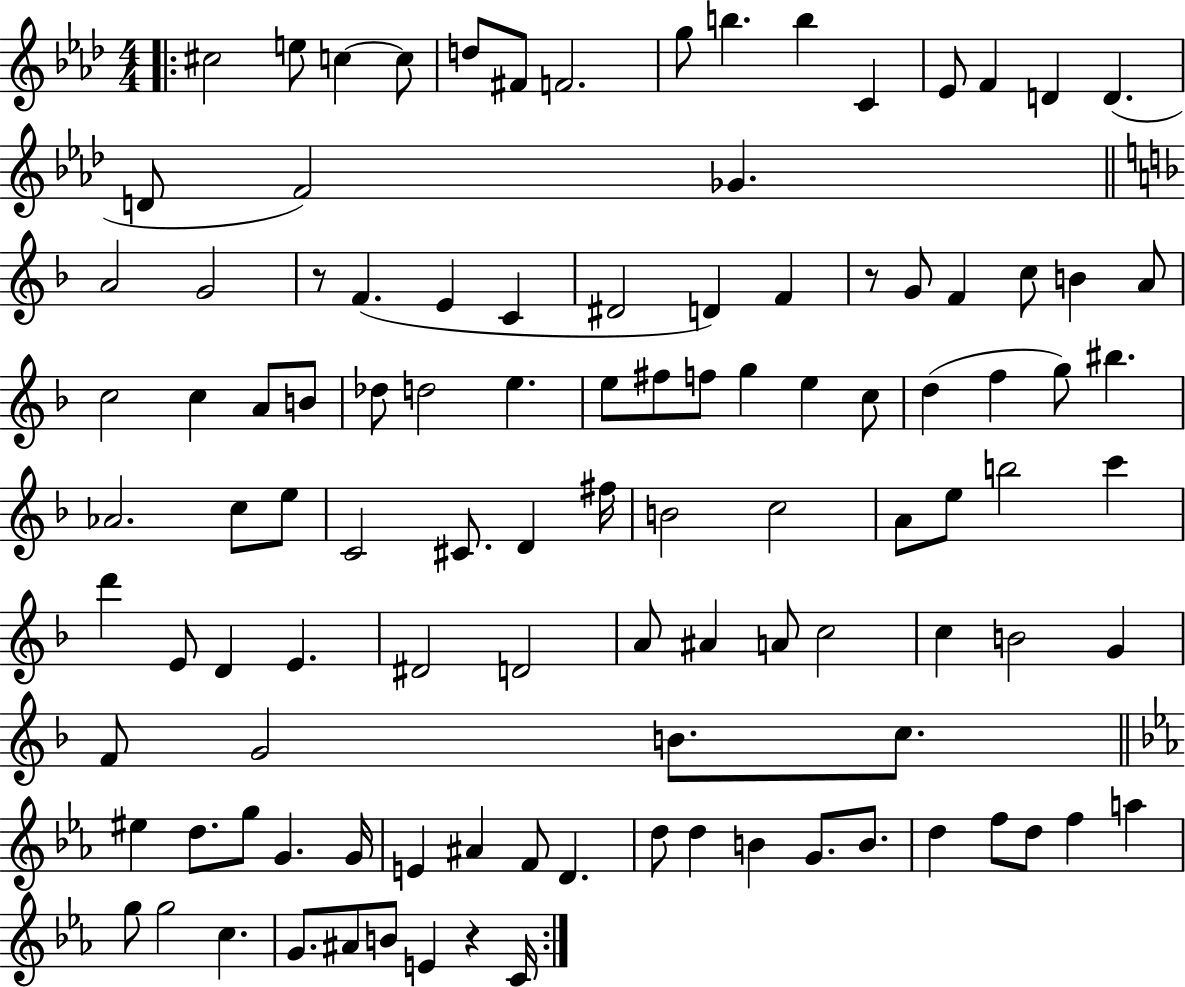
{
  \clef treble
  \numericTimeSignature
  \time 4/4
  \key aes \major
  \repeat volta 2 { \bar ".|:" cis''2 e''8 c''4~ c''8 | d''8 fis'8 f'2. | g''8 b''4. b''4 c'4 | ees'8 f'4 d'4 d'4.( | \break d'8 f'2) ges'4. | \bar "||" \break \key d \minor a'2 g'2 | r8 f'4.( e'4 c'4 | dis'2 d'4) f'4 | r8 g'8 f'4 c''8 b'4 a'8 | \break c''2 c''4 a'8 b'8 | des''8 d''2 e''4. | e''8 fis''8 f''8 g''4 e''4 c''8 | d''4( f''4 g''8) bis''4. | \break aes'2. c''8 e''8 | c'2 cis'8. d'4 fis''16 | b'2 c''2 | a'8 e''8 b''2 c'''4 | \break d'''4 e'8 d'4 e'4. | dis'2 d'2 | a'8 ais'4 a'8 c''2 | c''4 b'2 g'4 | \break f'8 g'2 b'8. c''8. | \bar "||" \break \key ees \major eis''4 d''8. g''8 g'4. g'16 | e'4 ais'4 f'8 d'4. | d''8 d''4 b'4 g'8. b'8. | d''4 f''8 d''8 f''4 a''4 | \break g''8 g''2 c''4. | g'8. ais'8 b'8 e'4 r4 c'16 | }
}